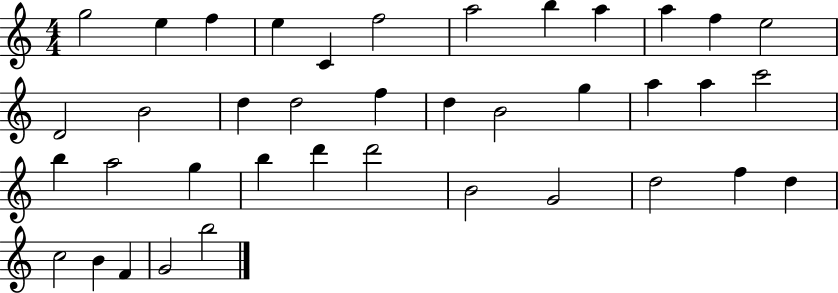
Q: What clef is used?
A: treble